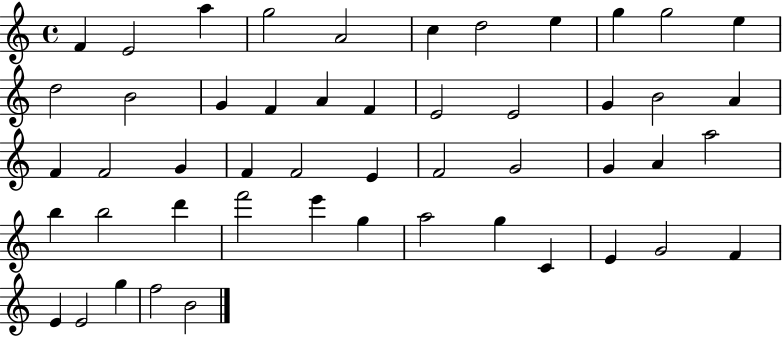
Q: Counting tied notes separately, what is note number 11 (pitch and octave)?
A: E5